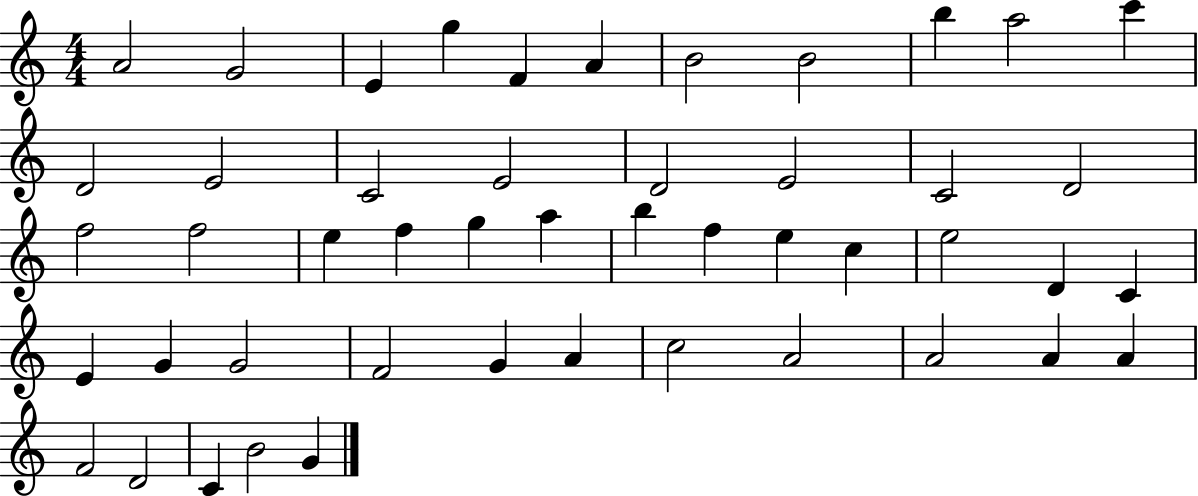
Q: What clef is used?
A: treble